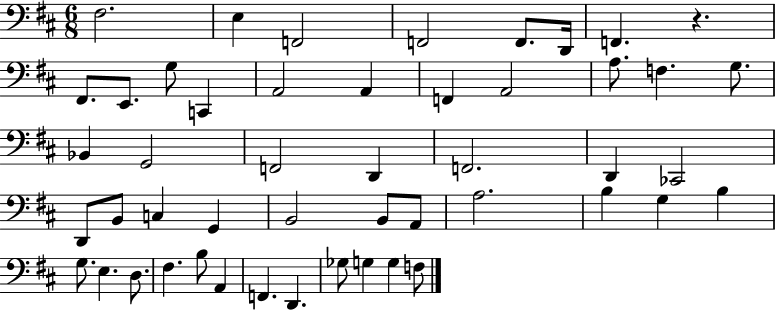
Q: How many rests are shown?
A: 1